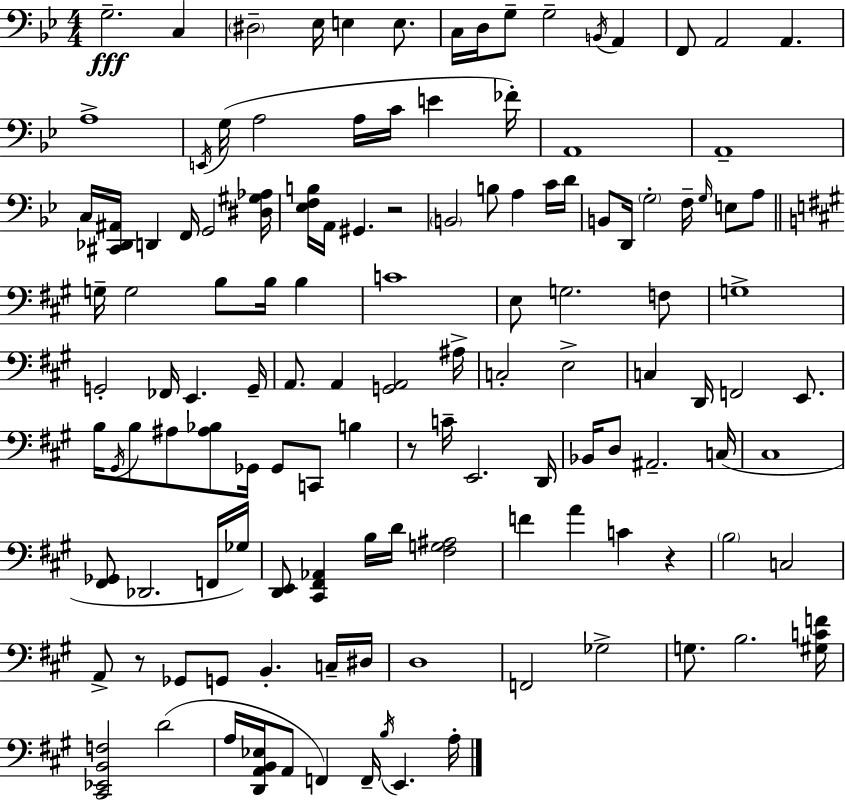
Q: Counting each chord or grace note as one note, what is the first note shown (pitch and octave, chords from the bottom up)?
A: G3